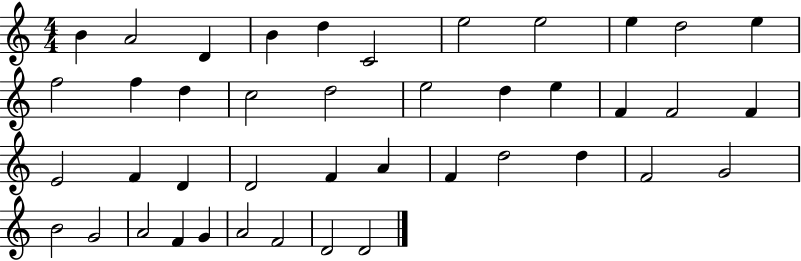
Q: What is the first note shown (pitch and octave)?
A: B4